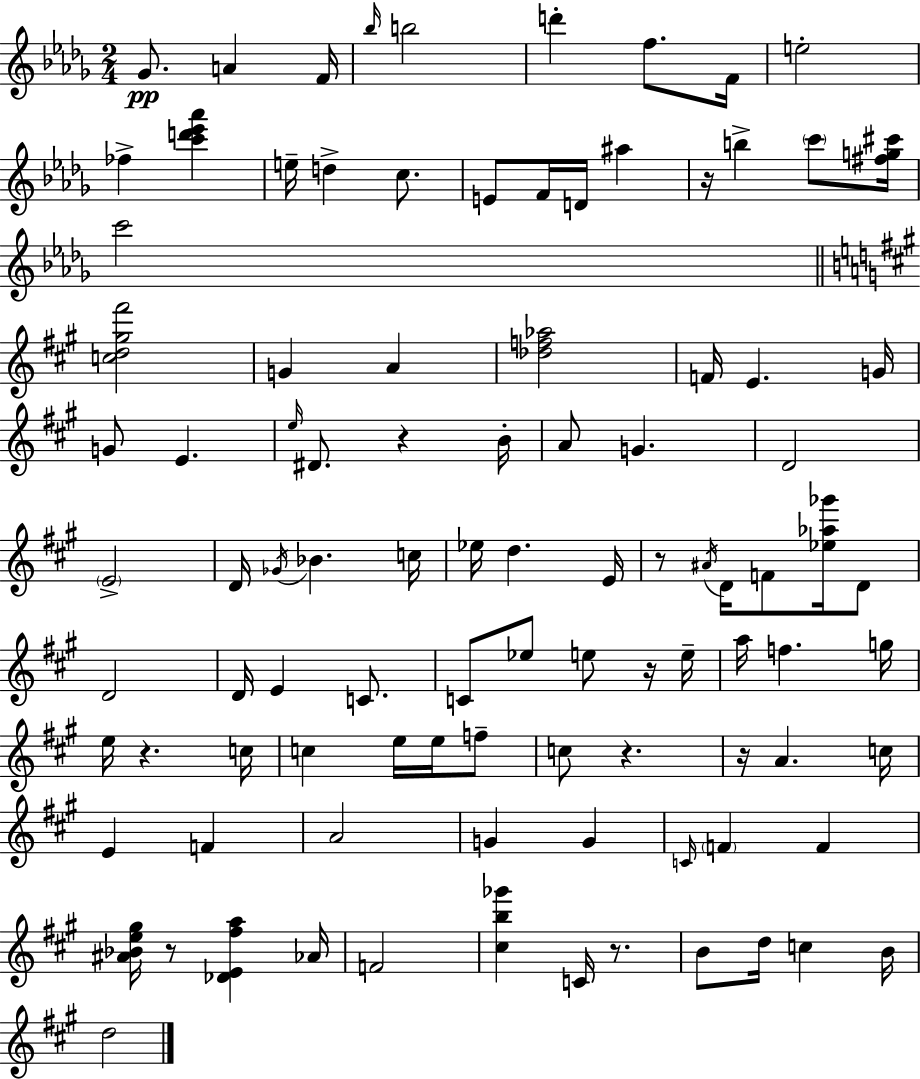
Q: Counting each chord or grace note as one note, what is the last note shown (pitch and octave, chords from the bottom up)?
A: D5